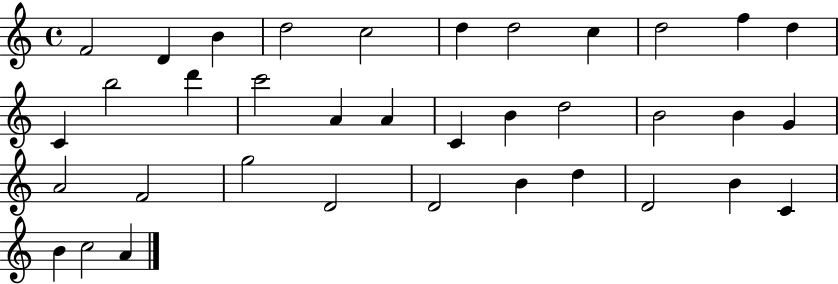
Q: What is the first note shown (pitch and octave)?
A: F4